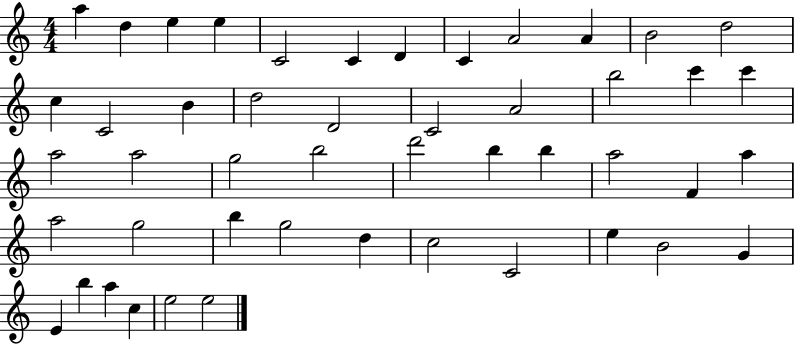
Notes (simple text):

A5/q D5/q E5/q E5/q C4/h C4/q D4/q C4/q A4/h A4/q B4/h D5/h C5/q C4/h B4/q D5/h D4/h C4/h A4/h B5/h C6/q C6/q A5/h A5/h G5/h B5/h D6/h B5/q B5/q A5/h F4/q A5/q A5/h G5/h B5/q G5/h D5/q C5/h C4/h E5/q B4/h G4/q E4/q B5/q A5/q C5/q E5/h E5/h